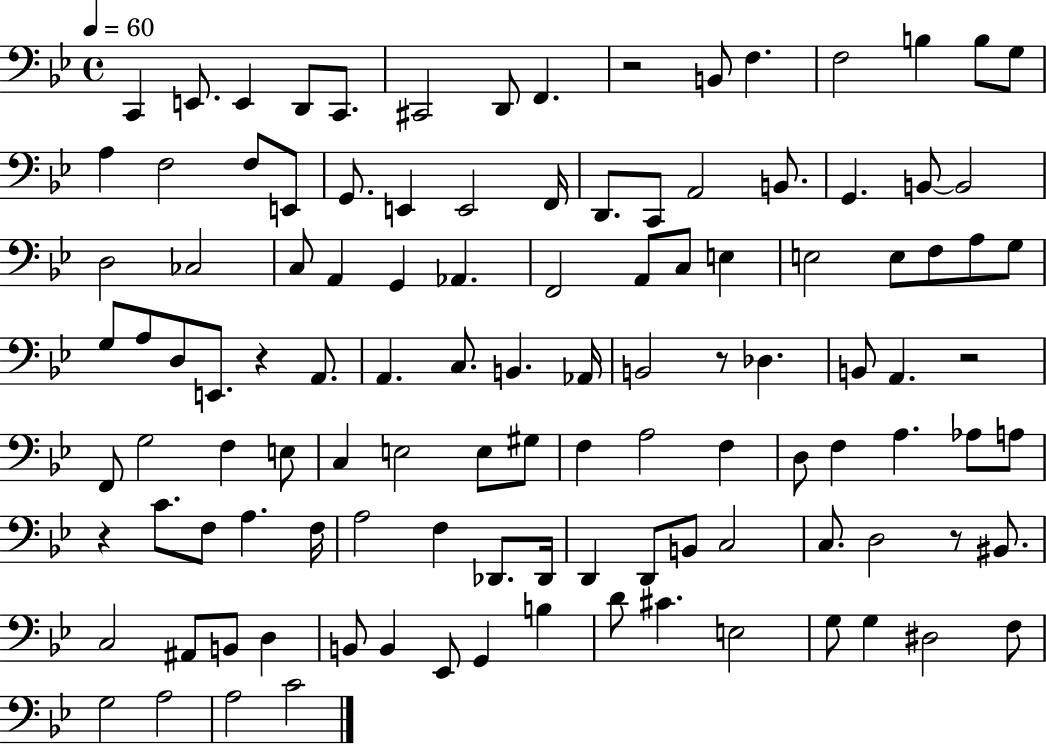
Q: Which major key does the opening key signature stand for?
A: Bb major